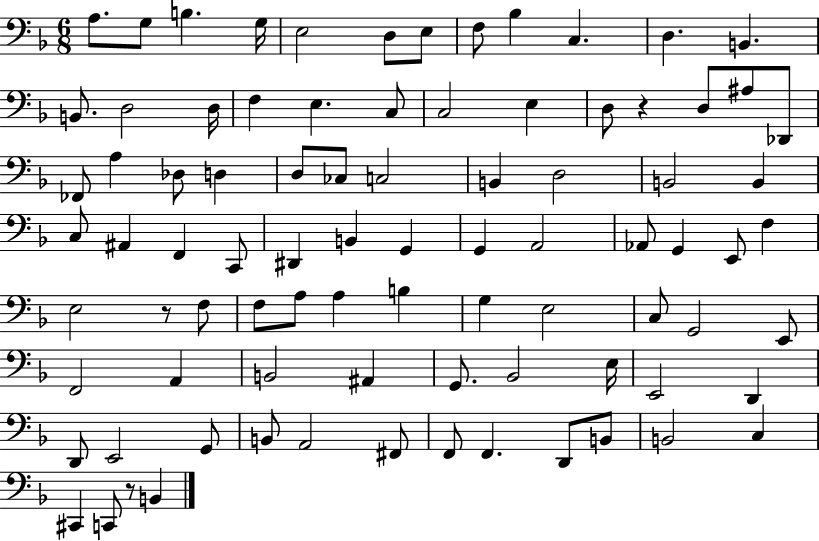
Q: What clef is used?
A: bass